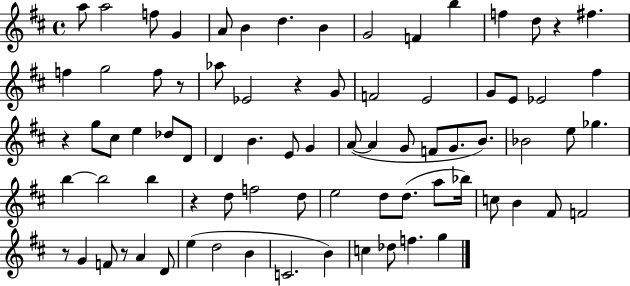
A5/e A5/h F5/e G4/q A4/e B4/q D5/q. B4/q G4/h F4/q B5/q F5/q D5/e R/q F#5/q. F5/q G5/h F5/e R/e Ab5/e Eb4/h R/q G4/e F4/h E4/h G4/e E4/e Eb4/h F#5/q R/q G5/e C#5/e E5/q Db5/e D4/e D4/q B4/q. E4/e G4/q A4/e A4/q G4/e F4/e G4/e. B4/e. Bb4/h E5/e Gb5/q. B5/q B5/h B5/q R/q D5/e F5/h D5/e E5/h D5/e D5/e. A5/e Bb5/s C5/e B4/q F#4/e F4/h R/e G4/q F4/e R/e A4/q D4/e E5/q D5/h B4/q C4/h. B4/q C5/q Db5/e F5/q. G5/q